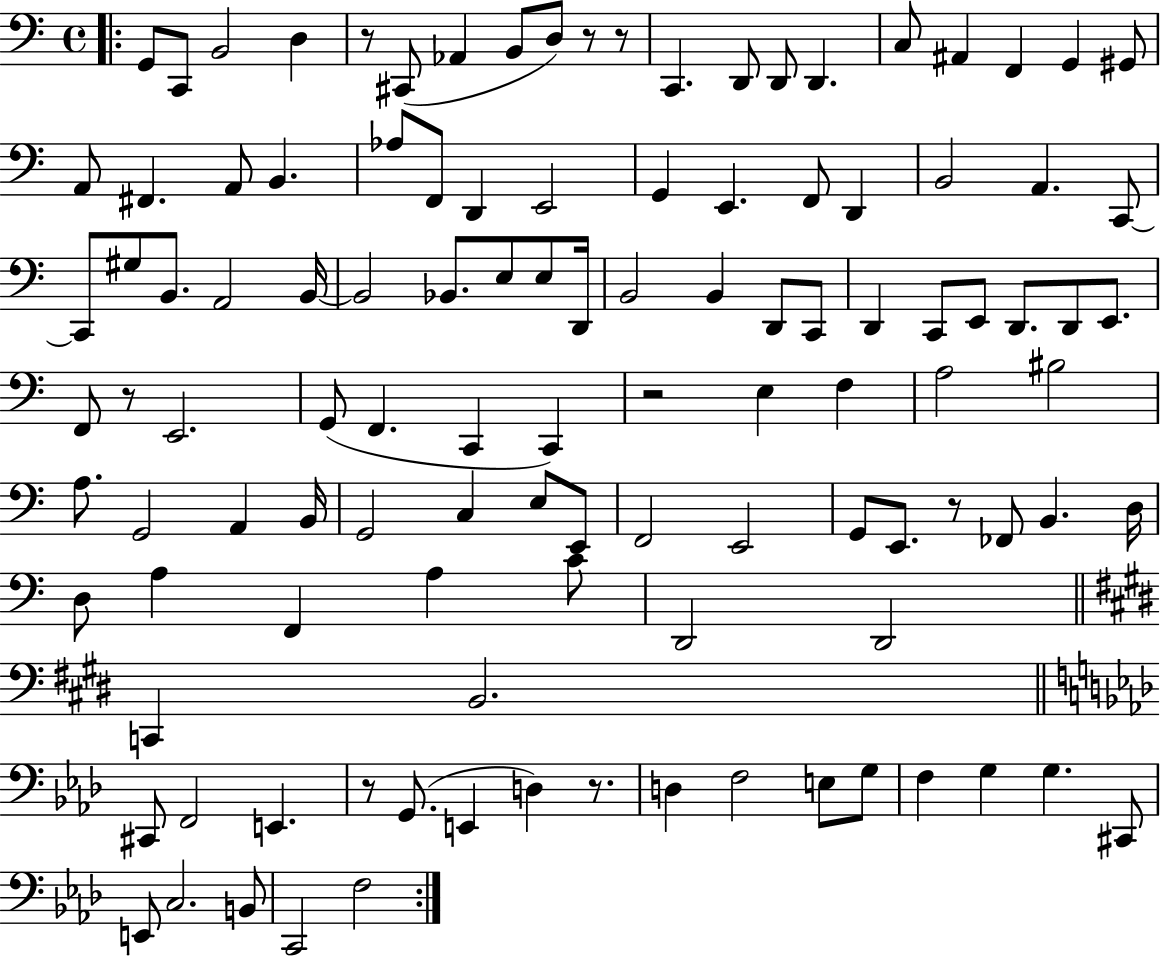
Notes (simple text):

G2/e C2/e B2/h D3/q R/e C#2/e Ab2/q B2/e D3/e R/e R/e C2/q. D2/e D2/e D2/q. C3/e A#2/q F2/q G2/q G#2/e A2/e F#2/q. A2/e B2/q. Ab3/e F2/e D2/q E2/h G2/q E2/q. F2/e D2/q B2/h A2/q. C2/e C2/e G#3/e B2/e. A2/h B2/s B2/h Bb2/e. E3/e E3/e D2/s B2/h B2/q D2/e C2/e D2/q C2/e E2/e D2/e. D2/e E2/e. F2/e R/e E2/h. G2/e F2/q. C2/q C2/q R/h E3/q F3/q A3/h B#3/h A3/e. G2/h A2/q B2/s G2/h C3/q E3/e E2/e F2/h E2/h G2/e E2/e. R/e Fb2/e B2/q. D3/s D3/e A3/q F2/q A3/q C4/e D2/h D2/h C2/q B2/h. C#2/e F2/h E2/q. R/e G2/e. E2/q D3/q R/e. D3/q F3/h E3/e G3/e F3/q G3/q G3/q. C#2/e E2/e C3/h. B2/e C2/h F3/h